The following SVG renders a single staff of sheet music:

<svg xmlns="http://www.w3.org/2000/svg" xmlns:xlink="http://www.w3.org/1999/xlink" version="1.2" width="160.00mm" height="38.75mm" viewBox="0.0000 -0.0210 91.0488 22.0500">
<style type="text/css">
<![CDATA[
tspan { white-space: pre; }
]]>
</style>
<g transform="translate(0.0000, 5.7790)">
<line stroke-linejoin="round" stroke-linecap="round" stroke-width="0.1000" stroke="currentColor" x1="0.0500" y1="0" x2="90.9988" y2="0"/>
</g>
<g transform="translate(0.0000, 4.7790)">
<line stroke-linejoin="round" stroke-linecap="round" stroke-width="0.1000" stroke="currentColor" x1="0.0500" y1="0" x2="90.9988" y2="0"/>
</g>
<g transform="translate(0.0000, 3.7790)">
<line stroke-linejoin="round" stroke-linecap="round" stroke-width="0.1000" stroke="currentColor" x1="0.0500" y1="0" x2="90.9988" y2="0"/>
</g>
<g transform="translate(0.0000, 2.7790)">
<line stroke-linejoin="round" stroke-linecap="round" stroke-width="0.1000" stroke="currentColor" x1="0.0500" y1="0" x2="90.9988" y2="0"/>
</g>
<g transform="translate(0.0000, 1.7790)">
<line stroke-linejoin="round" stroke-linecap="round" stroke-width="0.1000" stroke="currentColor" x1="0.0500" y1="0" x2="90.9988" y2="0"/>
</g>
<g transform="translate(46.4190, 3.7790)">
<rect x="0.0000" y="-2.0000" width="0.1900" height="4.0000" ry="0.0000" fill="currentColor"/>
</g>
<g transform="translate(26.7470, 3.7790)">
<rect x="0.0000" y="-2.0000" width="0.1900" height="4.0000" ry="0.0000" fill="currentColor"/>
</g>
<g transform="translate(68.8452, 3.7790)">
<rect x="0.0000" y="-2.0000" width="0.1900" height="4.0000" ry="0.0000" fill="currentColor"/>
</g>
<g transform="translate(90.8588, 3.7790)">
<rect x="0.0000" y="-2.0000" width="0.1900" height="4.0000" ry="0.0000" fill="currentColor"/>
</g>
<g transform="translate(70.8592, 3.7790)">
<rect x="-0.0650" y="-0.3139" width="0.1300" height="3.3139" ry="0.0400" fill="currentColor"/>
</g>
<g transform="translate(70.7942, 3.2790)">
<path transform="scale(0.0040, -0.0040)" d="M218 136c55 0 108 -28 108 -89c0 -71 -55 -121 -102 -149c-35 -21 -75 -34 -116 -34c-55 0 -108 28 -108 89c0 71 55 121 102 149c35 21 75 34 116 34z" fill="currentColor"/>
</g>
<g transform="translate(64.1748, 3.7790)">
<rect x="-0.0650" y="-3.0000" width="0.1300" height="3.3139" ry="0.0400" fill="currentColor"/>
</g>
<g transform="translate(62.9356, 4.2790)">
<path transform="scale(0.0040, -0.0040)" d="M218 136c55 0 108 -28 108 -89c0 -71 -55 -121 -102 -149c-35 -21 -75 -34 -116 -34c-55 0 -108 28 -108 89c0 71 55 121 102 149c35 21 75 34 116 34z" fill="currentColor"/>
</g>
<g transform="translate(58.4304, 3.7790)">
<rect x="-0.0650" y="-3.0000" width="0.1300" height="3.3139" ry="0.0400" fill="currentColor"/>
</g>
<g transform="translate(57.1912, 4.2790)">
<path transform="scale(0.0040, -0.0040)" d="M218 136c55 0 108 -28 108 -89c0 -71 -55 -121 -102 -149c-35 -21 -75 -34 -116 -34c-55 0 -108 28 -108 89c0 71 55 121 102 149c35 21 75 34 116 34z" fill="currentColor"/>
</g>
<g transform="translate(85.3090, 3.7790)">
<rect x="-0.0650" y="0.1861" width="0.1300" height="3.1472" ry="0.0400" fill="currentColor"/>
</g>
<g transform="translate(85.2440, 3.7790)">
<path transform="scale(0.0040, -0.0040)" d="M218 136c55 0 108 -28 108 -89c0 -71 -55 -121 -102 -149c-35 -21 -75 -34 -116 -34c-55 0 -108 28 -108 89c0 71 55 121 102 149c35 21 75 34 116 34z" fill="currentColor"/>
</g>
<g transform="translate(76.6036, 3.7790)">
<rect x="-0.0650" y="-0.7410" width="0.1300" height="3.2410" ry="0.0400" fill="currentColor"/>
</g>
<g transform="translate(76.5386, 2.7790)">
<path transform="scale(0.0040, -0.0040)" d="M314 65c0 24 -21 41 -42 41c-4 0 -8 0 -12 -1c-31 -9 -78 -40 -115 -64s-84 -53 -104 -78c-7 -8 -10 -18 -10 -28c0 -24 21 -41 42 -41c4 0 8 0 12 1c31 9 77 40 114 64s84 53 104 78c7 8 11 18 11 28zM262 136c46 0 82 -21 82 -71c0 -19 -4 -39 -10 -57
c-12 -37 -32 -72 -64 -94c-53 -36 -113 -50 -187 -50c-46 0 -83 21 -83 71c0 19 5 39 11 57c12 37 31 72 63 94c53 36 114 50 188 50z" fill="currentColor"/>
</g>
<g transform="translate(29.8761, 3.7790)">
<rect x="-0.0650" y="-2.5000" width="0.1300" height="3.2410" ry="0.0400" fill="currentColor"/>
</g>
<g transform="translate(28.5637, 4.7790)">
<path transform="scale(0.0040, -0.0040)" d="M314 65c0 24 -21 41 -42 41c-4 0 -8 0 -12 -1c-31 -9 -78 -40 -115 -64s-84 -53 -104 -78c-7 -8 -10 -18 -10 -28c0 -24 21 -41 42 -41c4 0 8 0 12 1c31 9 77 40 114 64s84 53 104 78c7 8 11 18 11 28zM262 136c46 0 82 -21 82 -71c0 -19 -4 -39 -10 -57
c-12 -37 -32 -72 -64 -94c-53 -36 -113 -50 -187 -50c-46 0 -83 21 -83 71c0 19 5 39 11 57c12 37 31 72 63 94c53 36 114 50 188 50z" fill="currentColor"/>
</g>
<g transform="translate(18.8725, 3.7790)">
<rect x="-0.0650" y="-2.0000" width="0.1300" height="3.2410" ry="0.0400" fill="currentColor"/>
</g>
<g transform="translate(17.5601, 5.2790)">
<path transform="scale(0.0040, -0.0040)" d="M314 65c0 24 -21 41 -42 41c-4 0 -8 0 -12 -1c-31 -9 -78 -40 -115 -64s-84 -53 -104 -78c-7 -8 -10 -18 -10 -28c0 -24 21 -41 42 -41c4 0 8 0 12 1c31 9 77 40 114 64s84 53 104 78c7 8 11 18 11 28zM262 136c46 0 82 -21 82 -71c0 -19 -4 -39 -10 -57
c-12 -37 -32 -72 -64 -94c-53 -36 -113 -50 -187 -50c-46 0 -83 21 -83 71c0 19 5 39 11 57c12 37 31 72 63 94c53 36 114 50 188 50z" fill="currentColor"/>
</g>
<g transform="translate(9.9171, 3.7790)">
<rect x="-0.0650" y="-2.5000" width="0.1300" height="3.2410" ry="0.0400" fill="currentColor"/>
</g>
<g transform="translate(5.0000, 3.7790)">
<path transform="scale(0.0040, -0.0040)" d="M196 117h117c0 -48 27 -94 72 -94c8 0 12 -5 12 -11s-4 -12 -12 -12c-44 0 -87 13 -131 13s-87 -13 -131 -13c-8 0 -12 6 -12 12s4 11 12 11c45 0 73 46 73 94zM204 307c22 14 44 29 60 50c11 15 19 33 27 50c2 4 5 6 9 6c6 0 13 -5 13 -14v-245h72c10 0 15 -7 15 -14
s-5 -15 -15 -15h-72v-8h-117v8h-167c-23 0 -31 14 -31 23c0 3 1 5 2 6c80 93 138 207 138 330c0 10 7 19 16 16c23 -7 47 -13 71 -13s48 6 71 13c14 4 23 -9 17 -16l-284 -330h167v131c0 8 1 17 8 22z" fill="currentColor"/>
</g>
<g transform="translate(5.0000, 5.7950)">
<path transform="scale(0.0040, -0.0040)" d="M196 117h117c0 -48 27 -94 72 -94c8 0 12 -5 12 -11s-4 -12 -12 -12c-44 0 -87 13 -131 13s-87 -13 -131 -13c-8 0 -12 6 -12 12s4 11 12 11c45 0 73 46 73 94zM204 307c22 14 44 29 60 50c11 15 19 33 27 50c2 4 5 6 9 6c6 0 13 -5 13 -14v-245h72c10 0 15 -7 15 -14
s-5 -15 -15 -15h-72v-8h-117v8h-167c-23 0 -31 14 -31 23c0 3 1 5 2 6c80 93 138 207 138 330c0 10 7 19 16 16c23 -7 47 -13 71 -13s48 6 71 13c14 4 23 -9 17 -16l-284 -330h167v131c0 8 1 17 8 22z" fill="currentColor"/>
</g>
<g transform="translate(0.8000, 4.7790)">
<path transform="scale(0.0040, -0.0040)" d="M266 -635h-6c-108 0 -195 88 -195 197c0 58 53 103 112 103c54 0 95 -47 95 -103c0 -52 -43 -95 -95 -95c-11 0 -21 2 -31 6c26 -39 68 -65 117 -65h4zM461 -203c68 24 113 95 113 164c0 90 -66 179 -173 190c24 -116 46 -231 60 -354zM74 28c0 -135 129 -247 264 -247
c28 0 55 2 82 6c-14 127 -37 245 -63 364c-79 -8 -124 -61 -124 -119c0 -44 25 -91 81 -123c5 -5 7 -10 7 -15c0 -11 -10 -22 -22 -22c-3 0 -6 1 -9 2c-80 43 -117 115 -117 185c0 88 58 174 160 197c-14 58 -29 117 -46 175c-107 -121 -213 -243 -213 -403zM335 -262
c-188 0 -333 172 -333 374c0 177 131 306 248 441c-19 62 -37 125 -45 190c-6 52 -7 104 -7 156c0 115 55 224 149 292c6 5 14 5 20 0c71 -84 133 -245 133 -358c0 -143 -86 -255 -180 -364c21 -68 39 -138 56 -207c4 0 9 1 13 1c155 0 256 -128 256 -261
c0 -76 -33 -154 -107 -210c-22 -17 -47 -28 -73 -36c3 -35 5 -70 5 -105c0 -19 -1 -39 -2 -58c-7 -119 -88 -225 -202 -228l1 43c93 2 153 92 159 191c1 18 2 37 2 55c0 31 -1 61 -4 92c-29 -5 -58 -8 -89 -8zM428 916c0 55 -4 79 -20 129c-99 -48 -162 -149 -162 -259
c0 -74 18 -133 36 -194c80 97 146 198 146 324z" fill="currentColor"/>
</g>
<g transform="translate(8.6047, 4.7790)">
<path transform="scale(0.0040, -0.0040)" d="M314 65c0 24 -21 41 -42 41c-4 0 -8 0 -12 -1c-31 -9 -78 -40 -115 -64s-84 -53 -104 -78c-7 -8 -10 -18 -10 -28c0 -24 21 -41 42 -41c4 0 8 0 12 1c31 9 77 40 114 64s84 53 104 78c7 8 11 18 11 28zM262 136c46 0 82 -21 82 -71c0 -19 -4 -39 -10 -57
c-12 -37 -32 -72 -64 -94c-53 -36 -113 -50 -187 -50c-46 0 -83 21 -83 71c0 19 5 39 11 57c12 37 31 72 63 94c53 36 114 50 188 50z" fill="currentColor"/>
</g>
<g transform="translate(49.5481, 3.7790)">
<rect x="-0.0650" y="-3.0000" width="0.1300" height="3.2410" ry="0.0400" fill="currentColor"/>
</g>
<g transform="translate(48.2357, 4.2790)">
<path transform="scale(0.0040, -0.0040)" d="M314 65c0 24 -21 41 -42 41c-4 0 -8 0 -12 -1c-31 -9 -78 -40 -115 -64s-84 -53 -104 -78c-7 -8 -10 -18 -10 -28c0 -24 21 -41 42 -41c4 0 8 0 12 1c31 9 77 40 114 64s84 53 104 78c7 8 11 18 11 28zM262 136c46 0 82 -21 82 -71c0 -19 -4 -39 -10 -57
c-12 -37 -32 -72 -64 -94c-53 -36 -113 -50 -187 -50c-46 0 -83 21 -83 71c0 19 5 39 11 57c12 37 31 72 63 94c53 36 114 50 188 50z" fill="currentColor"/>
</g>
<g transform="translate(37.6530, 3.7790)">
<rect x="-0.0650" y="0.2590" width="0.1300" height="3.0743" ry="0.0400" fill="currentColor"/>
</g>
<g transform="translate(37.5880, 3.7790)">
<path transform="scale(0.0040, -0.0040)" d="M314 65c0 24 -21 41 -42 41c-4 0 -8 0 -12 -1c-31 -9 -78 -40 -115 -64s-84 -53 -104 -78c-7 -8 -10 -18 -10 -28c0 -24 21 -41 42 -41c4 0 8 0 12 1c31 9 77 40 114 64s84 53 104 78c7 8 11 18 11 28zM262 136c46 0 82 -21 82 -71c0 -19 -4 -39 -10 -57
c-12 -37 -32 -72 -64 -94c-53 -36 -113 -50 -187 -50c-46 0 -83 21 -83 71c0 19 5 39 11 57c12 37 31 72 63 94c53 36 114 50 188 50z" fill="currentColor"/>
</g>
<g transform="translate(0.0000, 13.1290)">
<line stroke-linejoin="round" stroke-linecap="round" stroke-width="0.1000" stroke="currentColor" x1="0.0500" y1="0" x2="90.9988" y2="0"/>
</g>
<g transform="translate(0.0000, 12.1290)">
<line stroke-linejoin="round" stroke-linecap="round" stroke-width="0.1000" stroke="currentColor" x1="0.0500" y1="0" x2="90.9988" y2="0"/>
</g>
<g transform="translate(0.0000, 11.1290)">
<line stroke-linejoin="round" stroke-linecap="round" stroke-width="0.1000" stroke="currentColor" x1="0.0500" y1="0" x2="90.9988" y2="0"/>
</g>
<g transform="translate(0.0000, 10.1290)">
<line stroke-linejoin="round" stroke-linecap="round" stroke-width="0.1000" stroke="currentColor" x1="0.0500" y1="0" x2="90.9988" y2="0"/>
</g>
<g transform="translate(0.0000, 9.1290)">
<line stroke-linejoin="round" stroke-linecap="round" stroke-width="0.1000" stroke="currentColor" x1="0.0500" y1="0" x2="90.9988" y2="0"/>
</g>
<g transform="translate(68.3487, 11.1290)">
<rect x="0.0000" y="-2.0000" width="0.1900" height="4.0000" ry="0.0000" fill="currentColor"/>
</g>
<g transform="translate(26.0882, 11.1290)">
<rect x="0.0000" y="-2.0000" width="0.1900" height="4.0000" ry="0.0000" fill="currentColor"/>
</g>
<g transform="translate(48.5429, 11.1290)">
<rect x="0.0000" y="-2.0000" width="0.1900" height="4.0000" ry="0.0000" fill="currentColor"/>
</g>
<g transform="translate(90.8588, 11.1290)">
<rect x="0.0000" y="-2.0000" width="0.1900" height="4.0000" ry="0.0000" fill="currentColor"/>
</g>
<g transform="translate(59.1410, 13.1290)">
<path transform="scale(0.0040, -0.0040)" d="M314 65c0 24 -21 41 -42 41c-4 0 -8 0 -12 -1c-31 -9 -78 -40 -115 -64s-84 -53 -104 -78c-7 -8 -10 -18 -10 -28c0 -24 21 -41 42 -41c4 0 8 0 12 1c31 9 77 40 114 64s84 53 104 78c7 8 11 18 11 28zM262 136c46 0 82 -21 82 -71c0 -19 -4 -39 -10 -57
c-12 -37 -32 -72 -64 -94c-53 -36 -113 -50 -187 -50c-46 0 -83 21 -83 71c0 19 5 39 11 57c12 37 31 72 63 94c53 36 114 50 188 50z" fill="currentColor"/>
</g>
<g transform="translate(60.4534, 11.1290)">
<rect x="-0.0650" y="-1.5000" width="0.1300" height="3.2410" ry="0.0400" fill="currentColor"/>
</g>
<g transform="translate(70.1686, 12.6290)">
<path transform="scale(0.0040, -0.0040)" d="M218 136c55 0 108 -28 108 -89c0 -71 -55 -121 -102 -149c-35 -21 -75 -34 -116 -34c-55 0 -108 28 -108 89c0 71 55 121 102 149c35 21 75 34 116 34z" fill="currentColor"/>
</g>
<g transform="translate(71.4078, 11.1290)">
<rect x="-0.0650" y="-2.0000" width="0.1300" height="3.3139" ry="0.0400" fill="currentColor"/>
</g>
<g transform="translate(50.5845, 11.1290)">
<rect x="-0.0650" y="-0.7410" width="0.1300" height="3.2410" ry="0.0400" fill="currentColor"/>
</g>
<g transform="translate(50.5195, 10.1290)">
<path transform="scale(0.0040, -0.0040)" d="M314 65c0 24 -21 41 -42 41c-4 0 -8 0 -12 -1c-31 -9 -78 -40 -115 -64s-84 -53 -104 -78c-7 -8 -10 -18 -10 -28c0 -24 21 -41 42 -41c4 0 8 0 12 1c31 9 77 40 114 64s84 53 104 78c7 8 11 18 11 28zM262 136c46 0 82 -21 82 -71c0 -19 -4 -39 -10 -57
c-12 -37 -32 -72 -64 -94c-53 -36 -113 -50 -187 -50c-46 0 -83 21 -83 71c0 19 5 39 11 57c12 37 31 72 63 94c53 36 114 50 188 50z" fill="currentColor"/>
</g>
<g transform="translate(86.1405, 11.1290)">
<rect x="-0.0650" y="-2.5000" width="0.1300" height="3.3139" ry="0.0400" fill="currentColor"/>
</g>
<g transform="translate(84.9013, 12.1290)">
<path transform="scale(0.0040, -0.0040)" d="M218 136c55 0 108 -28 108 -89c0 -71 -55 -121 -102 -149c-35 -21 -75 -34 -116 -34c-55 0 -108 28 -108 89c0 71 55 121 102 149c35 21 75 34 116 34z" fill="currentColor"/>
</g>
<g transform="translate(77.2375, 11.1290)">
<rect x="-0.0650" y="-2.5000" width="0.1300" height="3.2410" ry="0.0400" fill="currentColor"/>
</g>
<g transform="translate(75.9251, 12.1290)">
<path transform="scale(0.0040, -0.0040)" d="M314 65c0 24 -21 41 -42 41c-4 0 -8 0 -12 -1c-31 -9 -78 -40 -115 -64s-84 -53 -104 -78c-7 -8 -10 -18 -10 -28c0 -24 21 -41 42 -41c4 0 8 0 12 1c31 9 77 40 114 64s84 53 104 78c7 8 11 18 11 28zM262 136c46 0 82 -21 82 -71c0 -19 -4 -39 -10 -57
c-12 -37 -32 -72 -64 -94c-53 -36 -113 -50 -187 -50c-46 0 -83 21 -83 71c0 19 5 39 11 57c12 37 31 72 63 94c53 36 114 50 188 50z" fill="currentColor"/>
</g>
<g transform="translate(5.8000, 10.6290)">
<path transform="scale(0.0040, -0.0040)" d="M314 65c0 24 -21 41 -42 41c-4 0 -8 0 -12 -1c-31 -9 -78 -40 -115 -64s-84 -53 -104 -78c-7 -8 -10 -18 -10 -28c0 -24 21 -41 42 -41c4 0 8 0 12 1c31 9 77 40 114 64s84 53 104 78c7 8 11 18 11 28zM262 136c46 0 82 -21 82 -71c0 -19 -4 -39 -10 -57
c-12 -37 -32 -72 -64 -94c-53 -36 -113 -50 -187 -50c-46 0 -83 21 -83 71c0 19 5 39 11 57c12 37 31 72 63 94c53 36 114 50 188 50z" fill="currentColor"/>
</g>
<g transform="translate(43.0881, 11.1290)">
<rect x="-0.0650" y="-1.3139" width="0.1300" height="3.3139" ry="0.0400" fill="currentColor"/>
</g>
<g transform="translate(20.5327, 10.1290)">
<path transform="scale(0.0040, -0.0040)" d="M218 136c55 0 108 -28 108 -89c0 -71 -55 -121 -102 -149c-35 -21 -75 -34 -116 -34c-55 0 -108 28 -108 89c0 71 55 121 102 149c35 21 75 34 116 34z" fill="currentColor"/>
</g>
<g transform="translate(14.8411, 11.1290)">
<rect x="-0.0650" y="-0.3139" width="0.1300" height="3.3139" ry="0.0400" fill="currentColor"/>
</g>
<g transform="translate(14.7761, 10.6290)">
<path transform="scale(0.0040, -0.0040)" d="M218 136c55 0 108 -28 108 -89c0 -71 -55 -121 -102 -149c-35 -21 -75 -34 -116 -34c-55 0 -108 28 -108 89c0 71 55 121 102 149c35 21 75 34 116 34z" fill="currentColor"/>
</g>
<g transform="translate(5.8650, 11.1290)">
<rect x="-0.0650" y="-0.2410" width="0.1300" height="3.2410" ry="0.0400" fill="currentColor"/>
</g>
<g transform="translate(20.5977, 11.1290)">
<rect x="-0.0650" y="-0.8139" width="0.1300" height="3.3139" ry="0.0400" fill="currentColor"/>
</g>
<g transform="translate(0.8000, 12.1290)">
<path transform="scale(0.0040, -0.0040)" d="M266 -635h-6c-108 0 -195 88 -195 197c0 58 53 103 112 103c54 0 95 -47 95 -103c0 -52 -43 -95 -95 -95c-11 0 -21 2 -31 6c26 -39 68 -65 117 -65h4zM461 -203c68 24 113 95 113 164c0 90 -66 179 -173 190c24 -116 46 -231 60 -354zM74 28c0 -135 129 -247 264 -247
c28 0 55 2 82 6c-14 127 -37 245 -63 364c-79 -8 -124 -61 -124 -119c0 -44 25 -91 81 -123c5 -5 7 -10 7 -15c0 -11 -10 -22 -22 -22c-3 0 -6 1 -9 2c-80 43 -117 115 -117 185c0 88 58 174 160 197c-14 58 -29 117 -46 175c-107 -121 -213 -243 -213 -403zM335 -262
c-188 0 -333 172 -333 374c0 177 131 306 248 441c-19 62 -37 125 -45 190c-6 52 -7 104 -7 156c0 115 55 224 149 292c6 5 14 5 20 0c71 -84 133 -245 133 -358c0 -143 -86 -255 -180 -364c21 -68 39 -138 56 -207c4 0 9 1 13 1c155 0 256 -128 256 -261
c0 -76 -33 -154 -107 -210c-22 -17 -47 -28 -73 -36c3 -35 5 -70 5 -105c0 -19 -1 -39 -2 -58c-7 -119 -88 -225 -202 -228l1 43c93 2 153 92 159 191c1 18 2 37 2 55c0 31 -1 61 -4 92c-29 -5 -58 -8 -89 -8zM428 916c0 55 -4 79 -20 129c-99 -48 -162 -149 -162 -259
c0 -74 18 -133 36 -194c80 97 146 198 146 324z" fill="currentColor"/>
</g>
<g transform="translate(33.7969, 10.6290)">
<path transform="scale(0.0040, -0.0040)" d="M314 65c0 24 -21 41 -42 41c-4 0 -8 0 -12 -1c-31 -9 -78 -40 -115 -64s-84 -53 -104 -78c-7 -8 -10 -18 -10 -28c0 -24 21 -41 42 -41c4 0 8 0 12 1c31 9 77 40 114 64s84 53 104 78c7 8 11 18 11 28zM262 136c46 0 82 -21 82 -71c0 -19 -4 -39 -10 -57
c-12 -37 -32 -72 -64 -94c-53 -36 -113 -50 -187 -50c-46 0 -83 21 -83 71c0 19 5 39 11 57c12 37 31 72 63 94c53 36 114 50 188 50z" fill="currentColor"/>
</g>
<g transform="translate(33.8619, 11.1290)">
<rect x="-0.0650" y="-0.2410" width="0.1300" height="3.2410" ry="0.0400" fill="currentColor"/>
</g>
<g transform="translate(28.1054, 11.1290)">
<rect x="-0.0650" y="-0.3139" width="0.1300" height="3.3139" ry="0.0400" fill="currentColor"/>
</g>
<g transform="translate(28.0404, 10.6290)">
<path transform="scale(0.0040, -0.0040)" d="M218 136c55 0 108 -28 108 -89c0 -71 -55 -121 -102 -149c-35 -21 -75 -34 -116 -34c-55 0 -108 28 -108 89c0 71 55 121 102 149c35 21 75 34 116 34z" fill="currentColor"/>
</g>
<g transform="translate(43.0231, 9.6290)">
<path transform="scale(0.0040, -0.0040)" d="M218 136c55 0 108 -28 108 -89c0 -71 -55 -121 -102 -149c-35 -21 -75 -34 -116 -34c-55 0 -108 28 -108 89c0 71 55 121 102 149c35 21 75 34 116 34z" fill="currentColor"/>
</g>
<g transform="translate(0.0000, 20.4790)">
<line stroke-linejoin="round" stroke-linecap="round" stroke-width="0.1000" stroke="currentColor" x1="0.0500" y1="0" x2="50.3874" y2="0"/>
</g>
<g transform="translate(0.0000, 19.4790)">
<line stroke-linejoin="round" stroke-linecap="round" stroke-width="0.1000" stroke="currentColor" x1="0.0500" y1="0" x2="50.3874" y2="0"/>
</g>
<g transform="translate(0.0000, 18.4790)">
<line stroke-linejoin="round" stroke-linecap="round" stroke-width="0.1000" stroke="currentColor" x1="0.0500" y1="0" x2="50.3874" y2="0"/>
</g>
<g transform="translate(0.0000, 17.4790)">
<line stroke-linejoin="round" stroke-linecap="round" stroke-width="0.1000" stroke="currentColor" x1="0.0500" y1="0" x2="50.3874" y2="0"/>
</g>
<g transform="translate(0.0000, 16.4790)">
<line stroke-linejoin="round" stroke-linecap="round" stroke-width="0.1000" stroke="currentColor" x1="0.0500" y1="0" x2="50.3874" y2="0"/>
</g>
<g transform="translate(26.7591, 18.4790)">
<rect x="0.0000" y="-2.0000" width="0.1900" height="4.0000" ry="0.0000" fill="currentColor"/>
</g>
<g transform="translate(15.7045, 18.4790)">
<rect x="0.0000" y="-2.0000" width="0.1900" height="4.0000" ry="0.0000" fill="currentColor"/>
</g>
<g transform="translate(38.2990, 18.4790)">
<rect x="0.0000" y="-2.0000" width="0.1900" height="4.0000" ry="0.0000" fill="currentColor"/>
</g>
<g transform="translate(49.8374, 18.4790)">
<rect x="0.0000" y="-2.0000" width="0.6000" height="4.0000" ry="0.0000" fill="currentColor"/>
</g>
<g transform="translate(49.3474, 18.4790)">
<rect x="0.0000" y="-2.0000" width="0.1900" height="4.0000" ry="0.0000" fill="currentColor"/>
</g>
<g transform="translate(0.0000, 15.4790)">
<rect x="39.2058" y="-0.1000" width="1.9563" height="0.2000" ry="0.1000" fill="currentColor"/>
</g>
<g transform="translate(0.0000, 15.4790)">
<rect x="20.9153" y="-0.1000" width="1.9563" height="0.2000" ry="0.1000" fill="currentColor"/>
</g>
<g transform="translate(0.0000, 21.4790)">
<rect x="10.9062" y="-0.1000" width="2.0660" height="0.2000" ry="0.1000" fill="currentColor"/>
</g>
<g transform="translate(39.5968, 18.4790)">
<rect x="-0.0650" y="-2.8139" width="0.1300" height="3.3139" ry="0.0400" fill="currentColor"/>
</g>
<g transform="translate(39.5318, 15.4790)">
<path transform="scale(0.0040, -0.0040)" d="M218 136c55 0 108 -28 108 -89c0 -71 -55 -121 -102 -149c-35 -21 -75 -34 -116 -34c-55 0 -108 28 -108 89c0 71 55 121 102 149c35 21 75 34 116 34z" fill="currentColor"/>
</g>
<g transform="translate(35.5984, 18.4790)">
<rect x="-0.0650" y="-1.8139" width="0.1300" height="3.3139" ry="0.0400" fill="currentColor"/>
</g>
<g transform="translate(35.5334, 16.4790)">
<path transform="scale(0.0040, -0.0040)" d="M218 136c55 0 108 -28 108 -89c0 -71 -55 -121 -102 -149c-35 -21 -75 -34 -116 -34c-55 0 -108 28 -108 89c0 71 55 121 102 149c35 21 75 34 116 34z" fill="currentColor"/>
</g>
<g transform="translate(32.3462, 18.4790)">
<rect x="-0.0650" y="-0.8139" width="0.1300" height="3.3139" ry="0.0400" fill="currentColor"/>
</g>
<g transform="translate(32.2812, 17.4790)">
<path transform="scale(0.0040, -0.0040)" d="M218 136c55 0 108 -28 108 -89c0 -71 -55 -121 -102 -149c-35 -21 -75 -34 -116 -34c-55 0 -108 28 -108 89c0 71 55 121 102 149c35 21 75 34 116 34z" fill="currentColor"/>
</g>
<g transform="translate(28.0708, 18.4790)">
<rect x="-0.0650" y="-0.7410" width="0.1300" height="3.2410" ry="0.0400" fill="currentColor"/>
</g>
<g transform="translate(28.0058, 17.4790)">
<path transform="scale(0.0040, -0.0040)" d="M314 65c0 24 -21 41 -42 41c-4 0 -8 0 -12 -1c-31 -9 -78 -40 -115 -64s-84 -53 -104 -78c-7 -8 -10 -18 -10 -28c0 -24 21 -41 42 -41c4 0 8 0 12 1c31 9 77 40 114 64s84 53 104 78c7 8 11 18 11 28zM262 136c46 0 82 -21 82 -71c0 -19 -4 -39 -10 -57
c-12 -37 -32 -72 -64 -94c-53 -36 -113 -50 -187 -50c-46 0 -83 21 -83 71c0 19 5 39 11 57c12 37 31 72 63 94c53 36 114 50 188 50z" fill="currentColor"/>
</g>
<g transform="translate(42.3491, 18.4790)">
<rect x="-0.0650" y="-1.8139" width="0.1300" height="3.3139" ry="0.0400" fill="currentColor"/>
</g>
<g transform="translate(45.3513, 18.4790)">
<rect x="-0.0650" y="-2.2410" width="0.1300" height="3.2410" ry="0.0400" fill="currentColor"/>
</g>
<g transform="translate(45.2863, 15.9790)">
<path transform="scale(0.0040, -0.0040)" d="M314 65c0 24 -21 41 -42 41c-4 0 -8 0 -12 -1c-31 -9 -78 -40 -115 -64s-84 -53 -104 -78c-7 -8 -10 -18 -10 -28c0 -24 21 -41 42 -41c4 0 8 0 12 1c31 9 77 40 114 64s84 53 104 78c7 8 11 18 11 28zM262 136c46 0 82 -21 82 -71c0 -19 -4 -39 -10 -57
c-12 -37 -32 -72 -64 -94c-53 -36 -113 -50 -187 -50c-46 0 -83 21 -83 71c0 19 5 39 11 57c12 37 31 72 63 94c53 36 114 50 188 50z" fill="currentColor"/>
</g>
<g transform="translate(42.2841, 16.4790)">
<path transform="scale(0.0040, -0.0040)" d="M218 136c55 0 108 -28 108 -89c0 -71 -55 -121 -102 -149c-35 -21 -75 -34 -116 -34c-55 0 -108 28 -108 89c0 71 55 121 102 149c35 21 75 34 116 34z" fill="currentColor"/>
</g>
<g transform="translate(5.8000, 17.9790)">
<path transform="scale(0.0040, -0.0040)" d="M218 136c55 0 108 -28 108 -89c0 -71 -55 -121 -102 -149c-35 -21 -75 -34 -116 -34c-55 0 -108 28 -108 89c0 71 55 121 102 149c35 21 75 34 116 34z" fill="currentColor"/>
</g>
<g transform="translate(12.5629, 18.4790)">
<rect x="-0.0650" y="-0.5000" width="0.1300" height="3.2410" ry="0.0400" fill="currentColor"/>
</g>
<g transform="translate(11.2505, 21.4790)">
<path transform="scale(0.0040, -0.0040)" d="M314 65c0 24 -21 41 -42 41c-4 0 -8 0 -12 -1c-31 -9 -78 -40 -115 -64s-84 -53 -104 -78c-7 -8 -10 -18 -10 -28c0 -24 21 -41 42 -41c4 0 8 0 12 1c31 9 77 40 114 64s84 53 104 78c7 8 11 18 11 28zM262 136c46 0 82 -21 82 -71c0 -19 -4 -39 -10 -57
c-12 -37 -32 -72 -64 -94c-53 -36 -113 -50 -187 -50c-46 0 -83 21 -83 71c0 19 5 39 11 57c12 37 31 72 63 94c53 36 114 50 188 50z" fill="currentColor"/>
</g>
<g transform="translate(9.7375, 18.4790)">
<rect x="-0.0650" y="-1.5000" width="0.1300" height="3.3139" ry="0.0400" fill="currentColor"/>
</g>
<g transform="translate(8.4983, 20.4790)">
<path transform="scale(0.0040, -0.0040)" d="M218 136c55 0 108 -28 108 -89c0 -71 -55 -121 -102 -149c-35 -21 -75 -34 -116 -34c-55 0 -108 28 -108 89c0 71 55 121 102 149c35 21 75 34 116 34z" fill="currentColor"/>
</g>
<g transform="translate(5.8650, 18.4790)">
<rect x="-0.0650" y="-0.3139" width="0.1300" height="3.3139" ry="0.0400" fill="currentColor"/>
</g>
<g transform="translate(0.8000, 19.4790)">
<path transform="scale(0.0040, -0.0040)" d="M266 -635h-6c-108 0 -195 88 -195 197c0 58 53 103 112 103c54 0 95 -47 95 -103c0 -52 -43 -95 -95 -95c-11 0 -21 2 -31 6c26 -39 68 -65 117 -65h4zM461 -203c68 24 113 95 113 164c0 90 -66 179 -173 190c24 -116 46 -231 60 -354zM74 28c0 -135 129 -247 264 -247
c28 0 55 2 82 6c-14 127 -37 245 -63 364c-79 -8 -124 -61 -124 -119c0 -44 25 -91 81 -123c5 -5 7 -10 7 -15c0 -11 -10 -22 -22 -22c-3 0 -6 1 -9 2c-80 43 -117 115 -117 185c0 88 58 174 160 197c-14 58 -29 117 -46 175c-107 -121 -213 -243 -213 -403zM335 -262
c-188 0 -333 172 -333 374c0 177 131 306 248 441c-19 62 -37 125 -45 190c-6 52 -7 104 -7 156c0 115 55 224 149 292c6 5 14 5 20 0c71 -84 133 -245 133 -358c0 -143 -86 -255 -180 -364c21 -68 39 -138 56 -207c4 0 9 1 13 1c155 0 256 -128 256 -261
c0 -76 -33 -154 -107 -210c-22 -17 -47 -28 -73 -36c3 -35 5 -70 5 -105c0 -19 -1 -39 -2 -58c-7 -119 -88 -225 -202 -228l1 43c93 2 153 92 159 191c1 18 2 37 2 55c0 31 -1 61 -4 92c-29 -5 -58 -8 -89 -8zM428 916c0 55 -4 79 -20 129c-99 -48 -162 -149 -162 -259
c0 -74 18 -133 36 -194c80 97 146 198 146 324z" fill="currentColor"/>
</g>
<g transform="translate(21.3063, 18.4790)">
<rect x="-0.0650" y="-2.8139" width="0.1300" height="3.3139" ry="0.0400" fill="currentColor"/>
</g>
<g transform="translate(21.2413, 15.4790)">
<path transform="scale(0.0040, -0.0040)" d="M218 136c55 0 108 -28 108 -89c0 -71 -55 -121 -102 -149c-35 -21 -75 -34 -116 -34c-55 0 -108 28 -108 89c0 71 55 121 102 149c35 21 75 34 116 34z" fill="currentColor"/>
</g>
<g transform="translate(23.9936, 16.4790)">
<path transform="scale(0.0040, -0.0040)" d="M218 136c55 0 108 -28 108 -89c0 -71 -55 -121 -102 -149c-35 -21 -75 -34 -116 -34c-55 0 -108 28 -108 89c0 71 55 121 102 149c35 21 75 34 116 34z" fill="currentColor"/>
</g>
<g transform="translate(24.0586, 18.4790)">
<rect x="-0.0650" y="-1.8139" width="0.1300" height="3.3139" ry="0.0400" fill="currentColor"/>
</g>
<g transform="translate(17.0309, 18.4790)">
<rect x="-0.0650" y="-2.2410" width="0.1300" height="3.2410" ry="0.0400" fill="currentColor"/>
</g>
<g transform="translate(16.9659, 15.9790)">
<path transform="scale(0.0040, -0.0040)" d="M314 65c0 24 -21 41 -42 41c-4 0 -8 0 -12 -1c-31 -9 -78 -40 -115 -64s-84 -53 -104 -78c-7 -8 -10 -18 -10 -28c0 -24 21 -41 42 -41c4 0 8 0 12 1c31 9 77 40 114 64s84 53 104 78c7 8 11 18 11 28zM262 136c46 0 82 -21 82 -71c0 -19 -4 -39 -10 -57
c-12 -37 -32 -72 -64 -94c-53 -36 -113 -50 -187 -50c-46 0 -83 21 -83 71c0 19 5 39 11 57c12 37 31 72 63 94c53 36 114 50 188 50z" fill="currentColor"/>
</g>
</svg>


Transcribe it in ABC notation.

X:1
T:
M:4/4
L:1/8
K:C
G4 F4 | G4 B4 | A4 A2 A2 | c2 d4 B2 |
c4 c2 d2 | c2 c4 e2 | d4 E4 | F2 G4 G2 |
c2 E2 C4 | g4 a2 f2 | d4 d2 f2 | a2 f2 g4 |]